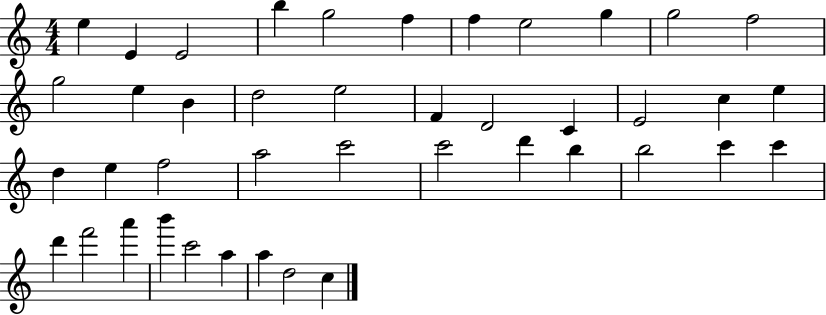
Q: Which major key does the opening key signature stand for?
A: C major